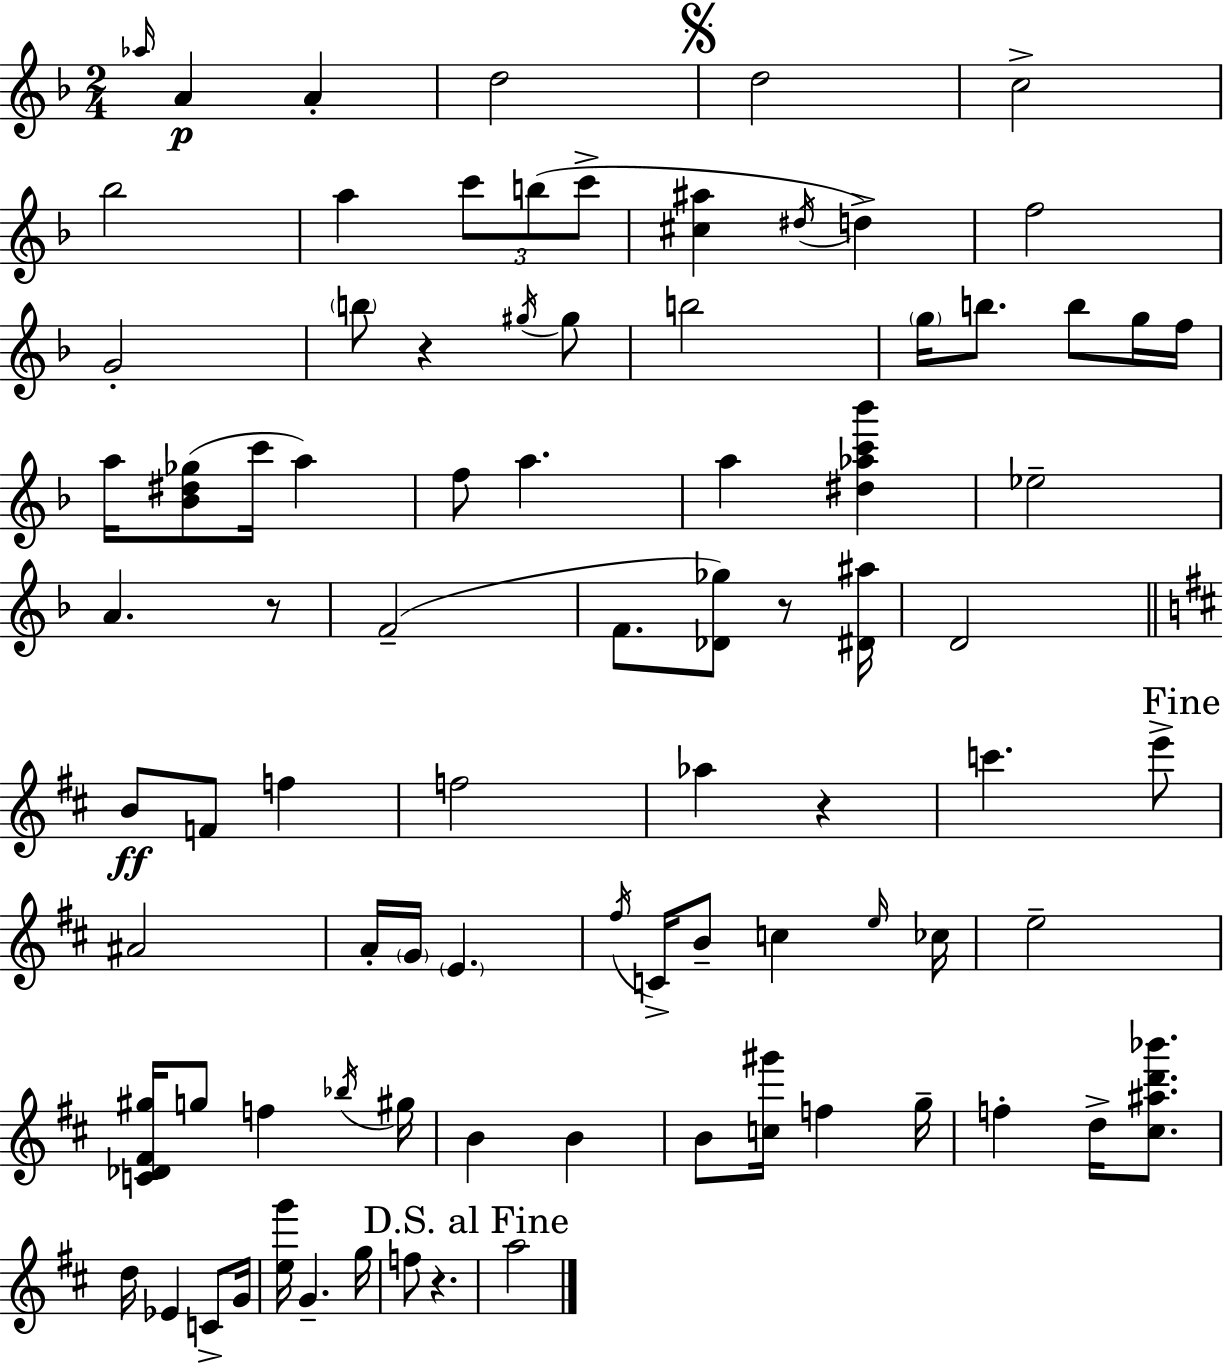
{
  \clef treble
  \numericTimeSignature
  \time 2/4
  \key d \minor
  \grace { aes''16 }\p a'4 a'4-. | d''2 | \mark \markup { \musicglyph "scripts.segno" } d''2 | c''2-> | \break bes''2 | a''4 \tuplet 3/2 { c'''8 b''8( c'''8-> } | <cis'' ais''>4 \acciaccatura { dis''16 } d''4->) | f''2 | \break g'2-. | \parenthesize b''8 r4 \acciaccatura { gis''16 } gis''8 | b''2 | \parenthesize g''16 b''8. b''8 g''16 f''16 | \break a''16 <bes' dis'' ges''>8( c'''16 a''4) | f''8 a''4. | a''4 <dis'' aes'' c''' bes'''>4 | ees''2-- | \break a'4. r8 | f'2--( | f'8. <des' ges''>8) r8 <dis' ais''>16 | d'2 | \break \bar "||" \break \key b \minor b'8\ff f'8 f''4 | f''2 | aes''4 r4 | c'''4. e'''8-> | \break \once \override Score.RehearsalMark.break-visibility = #begin-of-line-invisible \once \override Score.RehearsalMark.self-alignment-X = #RIGHT \mark "Fine" ais'2 | a'16-. \parenthesize g'16 \parenthesize e'4. | \acciaccatura { fis''16 } c'16-> b'8-- c''4 \grace { e''16 } ces''16 | e''2-- | \break <c' des' fis' gis''>16 g''8 f''4 \acciaccatura { bes''16 } gis''16 | b'4 b'4 | b'8 <c'' gis'''>16 f''4 g''16-- | f''4-. d''16-> <cis'' ais'' d''' bes'''>8. | \break d''16 ees'4 c'8-> g'16 | <e'' g'''>16 g'4.-- g''16 | f''8 r4. | a''2 | \break \once \override Score.RehearsalMark.break-visibility = #begin-of-line-invisible \once \override Score.RehearsalMark.self-alignment-X = #RIGHT \mark "D.S. al Fine" \bar "|."
}